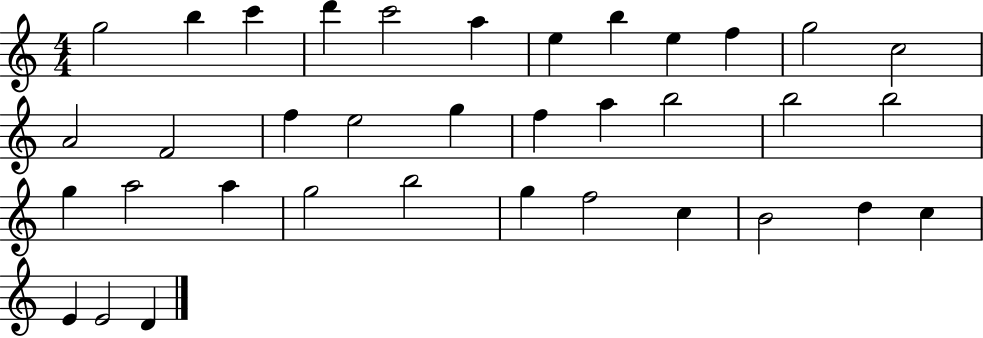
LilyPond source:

{
  \clef treble
  \numericTimeSignature
  \time 4/4
  \key c \major
  g''2 b''4 c'''4 | d'''4 c'''2 a''4 | e''4 b''4 e''4 f''4 | g''2 c''2 | \break a'2 f'2 | f''4 e''2 g''4 | f''4 a''4 b''2 | b''2 b''2 | \break g''4 a''2 a''4 | g''2 b''2 | g''4 f''2 c''4 | b'2 d''4 c''4 | \break e'4 e'2 d'4 | \bar "|."
}